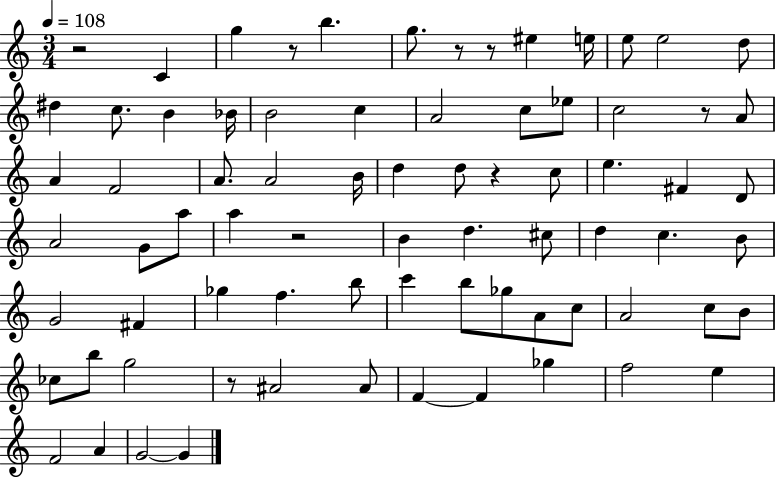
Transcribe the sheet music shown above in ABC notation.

X:1
T:
M:3/4
L:1/8
Q:1/4=108
K:C
z4 C2 | g2 z b3 | g3/2 z z ^e2 =e/2 | e e4 d |
^d2 c3/2 B2 _B/2 | B4 c2 | A4 c _e | c4 z A |
A2 F4 | A3/2 A4 B/2 | d2 d z2 c | e3 ^F2 D |
A4 G a | a2 z4 | B2 d3 ^c | d2 c3 B |
G4 ^F2 | _g2 f3 b | c'2 b _g A c | A4 c B |
_c b g4 | z ^A4 ^A | F2- F2 _g2 | f4 e2 |
F4 A2 | G4- G2 |]